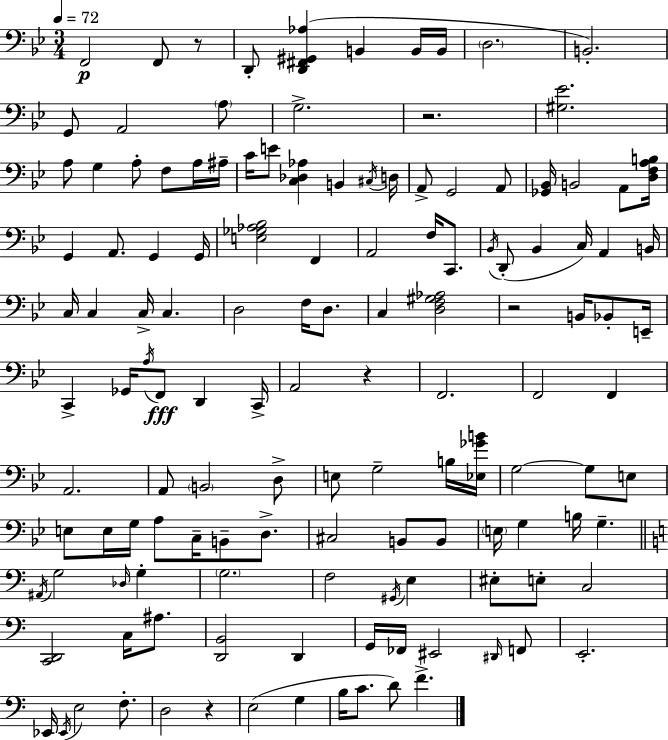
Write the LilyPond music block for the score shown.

{
  \clef bass
  \numericTimeSignature
  \time 3/4
  \key g \minor
  \tempo 4 = 72
  f,2\p f,8 r8 | d,8-. <d, fis, gis, aes>4( b,4 b,16 b,16 | \parenthesize d2. | b,2.-.) | \break g,8 a,2 \parenthesize a8 | g2.-> | r2. | <gis ees'>2. | \break a8 g4 a8-. f8 a16 ais16-- | c'16 e'8 <c des aes>4 b,4 \acciaccatura { cis16 } d16 | a,8-> g,2 a,8 | <ges, bes,>16 b,2 a,8 <d f a b>16 | \break g,4 a,8. g,4 g,16 | <e ges aes bes>2 f,4 | a,2 f16 c,8. | \acciaccatura { bes,16 } d,8-.( bes,4 c16) a,4 b,16 | \break c16 c4 c16-> c4. | d2 f16 d8. | c4 <d f gis aes>2 | r2 b,16 bes,8-. e,16-- | \break c,4-> ges,16 \acciaccatura { a16 } f,8\fff d,4 c,16-> | a,2 r4 | f,2. | f,2 f,4 | \break a,2. | a,8 \parenthesize b,2 d8-> | e8 g2-- b16 <ees ges' b'>16 | g2~ g8 e8 | \break e8 e16 g16 a8 c16-- b,8-- d8.-> | cis2 b,8 b,8 | \parenthesize e16 g4 b16 g4.-- | \bar "||" \break \key c \major \acciaccatura { ais,16 } g2 \grace { des16 } g4-. | \parenthesize g2. | f2 \acciaccatura { gis,16 } e4 | eis8-. e8-. c2 | \break <c, d,>2 c16 ais8. | <d, b,>2 d,4 | g,16 fes,16 eis,2 \grace { dis,16 } f,8 | e,2.-. | \break ees,16 \acciaccatura { ees,16 } e2 f8.-. | d2 r4 | e2( g4 | b16 c'8. d'8) f'4.-> | \break \bar "|."
}